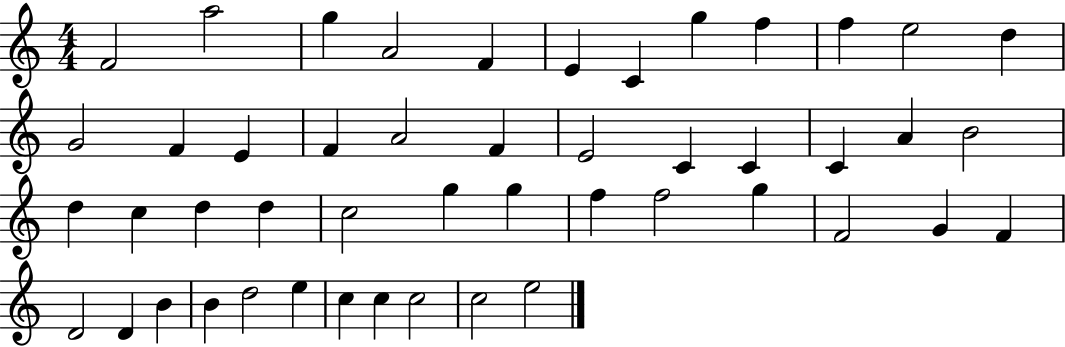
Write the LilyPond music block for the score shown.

{
  \clef treble
  \numericTimeSignature
  \time 4/4
  \key c \major
  f'2 a''2 | g''4 a'2 f'4 | e'4 c'4 g''4 f''4 | f''4 e''2 d''4 | \break g'2 f'4 e'4 | f'4 a'2 f'4 | e'2 c'4 c'4 | c'4 a'4 b'2 | \break d''4 c''4 d''4 d''4 | c''2 g''4 g''4 | f''4 f''2 g''4 | f'2 g'4 f'4 | \break d'2 d'4 b'4 | b'4 d''2 e''4 | c''4 c''4 c''2 | c''2 e''2 | \break \bar "|."
}